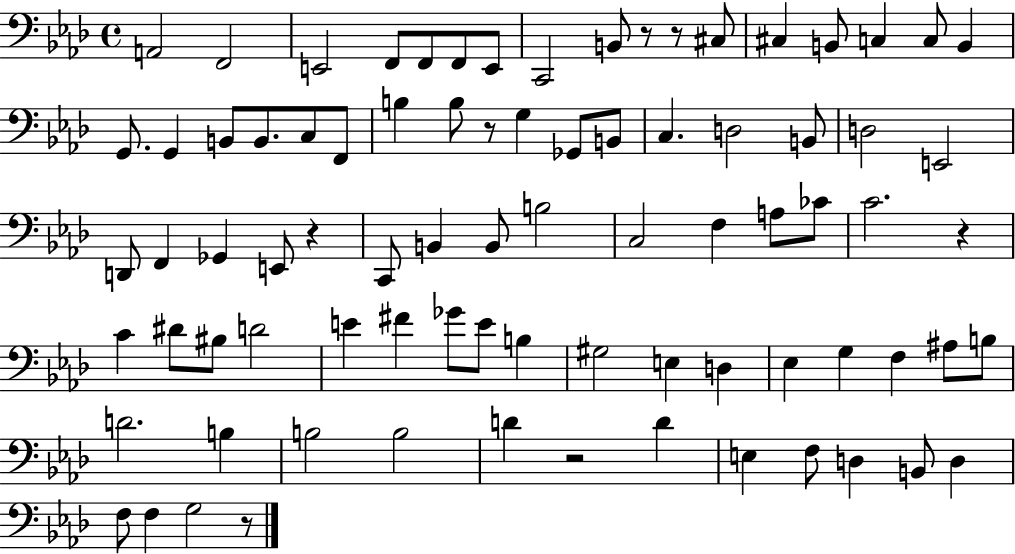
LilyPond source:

{
  \clef bass
  \time 4/4
  \defaultTimeSignature
  \key aes \major
  a,2 f,2 | e,2 f,8 f,8 f,8 e,8 | c,2 b,8 r8 r8 cis8 | cis4 b,8 c4 c8 b,4 | \break g,8. g,4 b,8 b,8. c8 f,8 | b4 b8 r8 g4 ges,8 b,8 | c4. d2 b,8 | d2 e,2 | \break d,8 f,4 ges,4 e,8 r4 | c,8 b,4 b,8 b2 | c2 f4 a8 ces'8 | c'2. r4 | \break c'4 dis'8 bis8 d'2 | e'4 fis'4 ges'8 e'8 b4 | gis2 e4 d4 | ees4 g4 f4 ais8 b8 | \break d'2. b4 | b2 b2 | d'4 r2 d'4 | e4 f8 d4 b,8 d4 | \break f8 f4 g2 r8 | \bar "|."
}